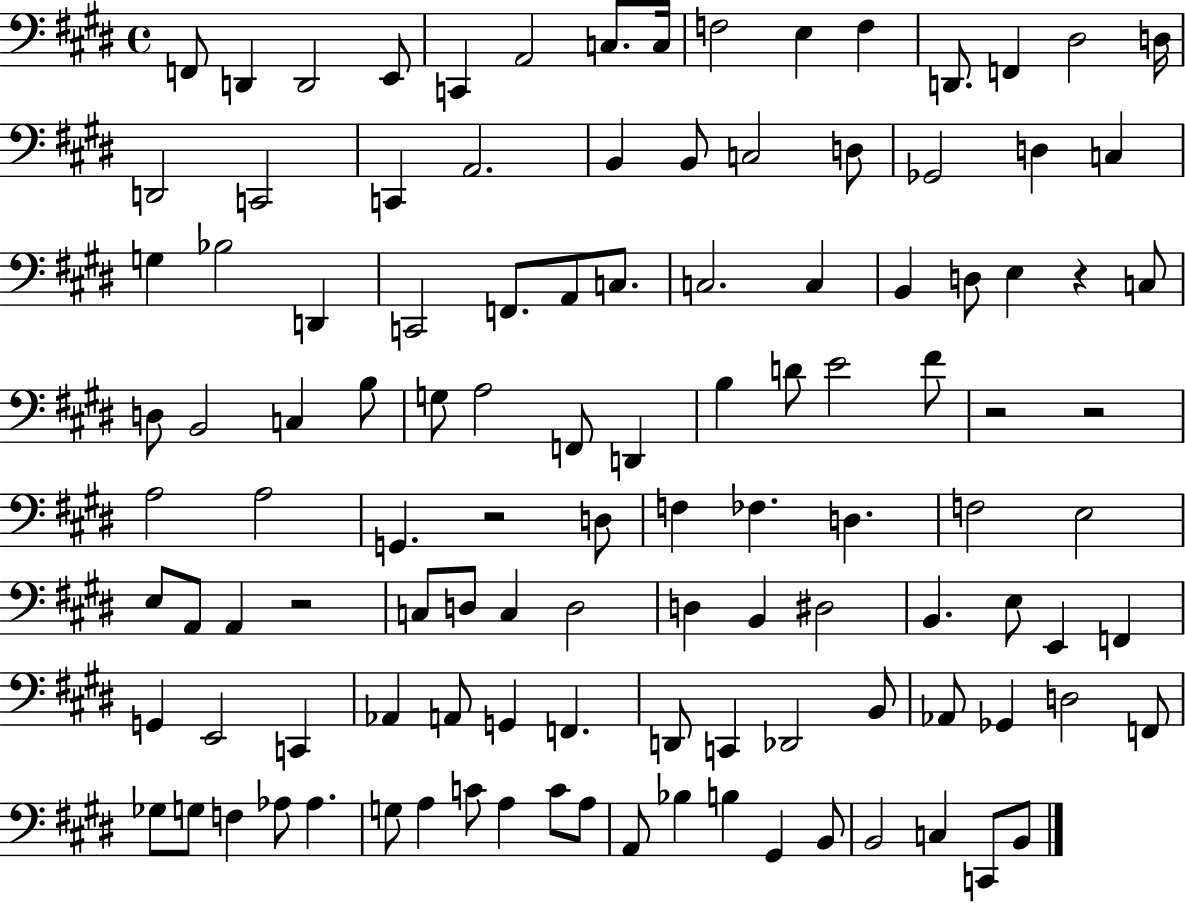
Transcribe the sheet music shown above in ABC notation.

X:1
T:
M:C
L:1/8
K:E clef=bass
=F,, =D,,2 =D,,4 E,, | =C,,2 A,,4 =C,3/2 =C,/2 | =F,4 E,2 =F,2 | =D,,3/2 =F,,2 ^D,4 =D,/2 |
=D,,4 =C,,4 | =C,,2 A,,6 | B,,2 B,, =C,4 =D, | _G,,4 =D,2 =C,2 |
=G,2 _B,4 =D,,2 | =C,,4 =F,,3/2 A,, =C,3/2 | =C,6 =C,2 | B,,2 =D, E,2 z2 =C, |
=D, B,,4 =C,2 B, | =G, A,4 =F,, =D,,2 | B,2 =D E4 F | z4 z4 |
A,4 A,4 | =G,,3 z4 =D, | =F,2 _F,3 =D,3 | =F,4 E,4 |
E, A,, A,,2 z4 | =C, =D, =C,2 =D,4 | =D,2 B,,2 ^D,4 | B,,3 E, E,,2 =F,,2 |
=G,,2 E,,4 =C,,2 | _A,,2 =A,, =G,,2 =F,,3 | =D,, =C,,2 _D,,4 B,, | _A,, _G,,2 =D,4 =F,, |
_G, =G, =F,2 _A, _A,3 | =G, A,2 =C A,2 =C A, | A,, _B,2 =B,2 G,,2 =B,, | B,,4 =C,2 =C,, B,, |]